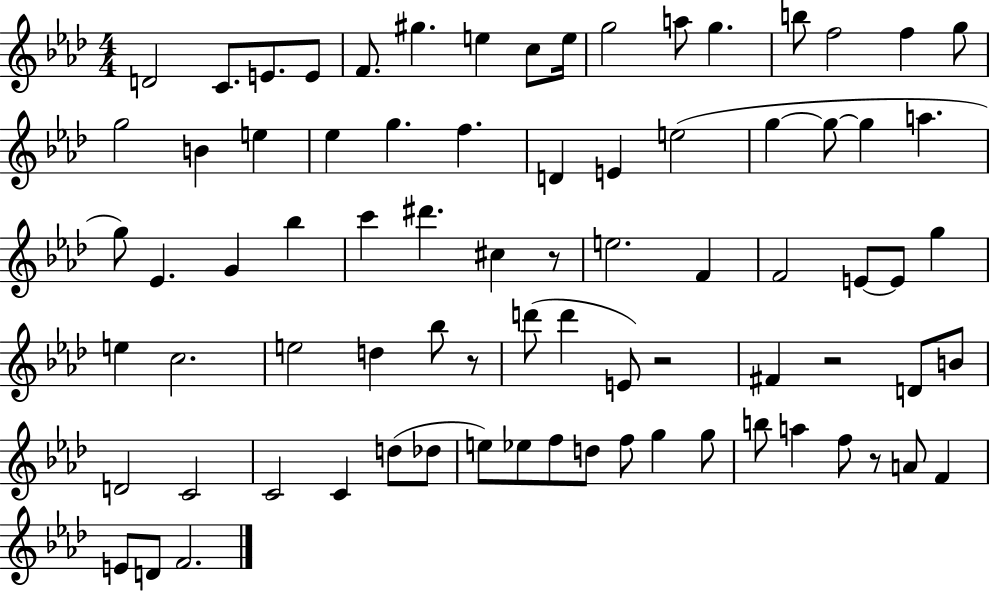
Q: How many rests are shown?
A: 5